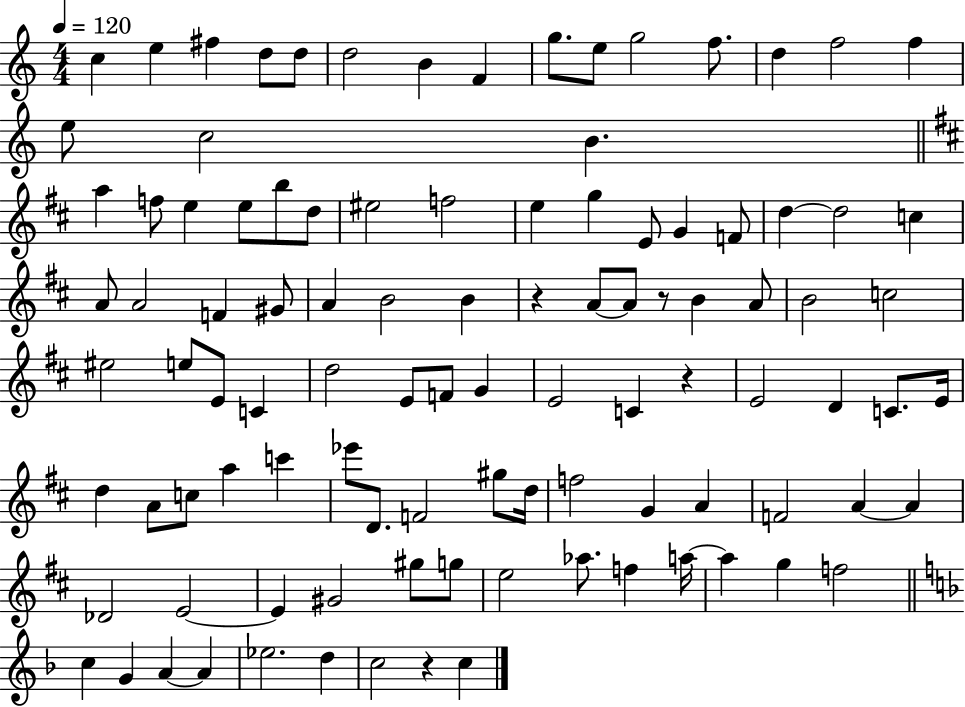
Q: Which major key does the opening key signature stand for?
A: C major